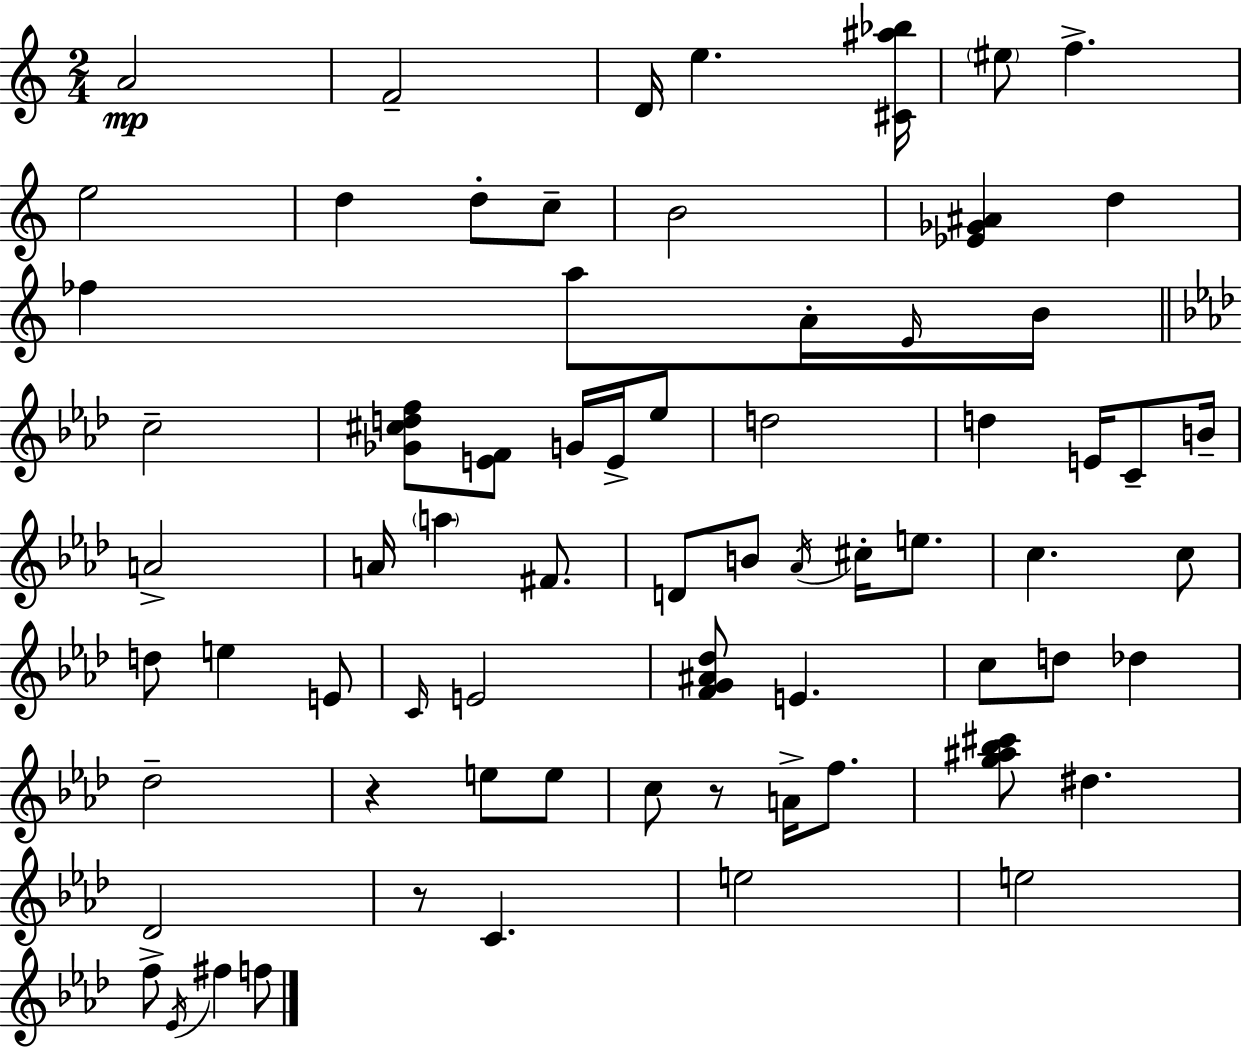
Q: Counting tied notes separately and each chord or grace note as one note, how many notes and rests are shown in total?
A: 70